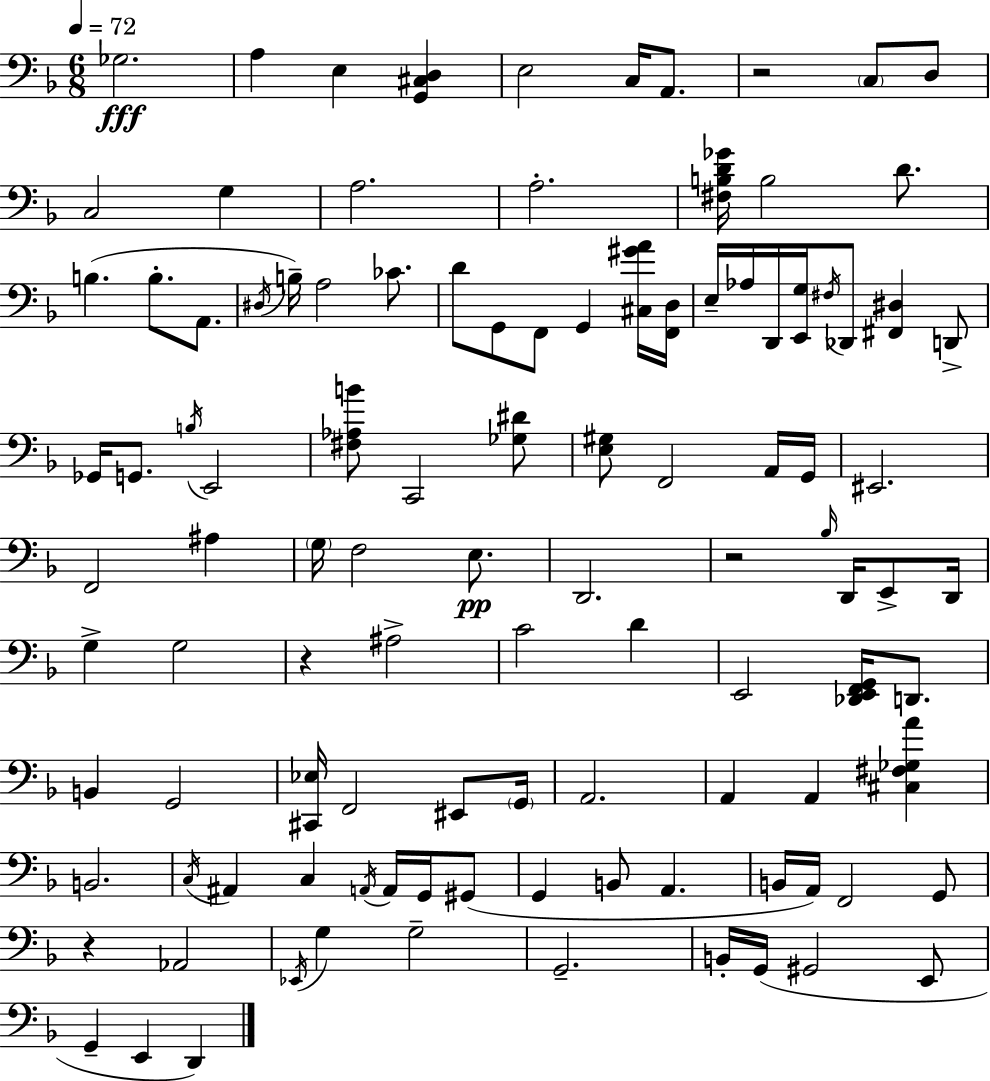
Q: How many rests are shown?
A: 4